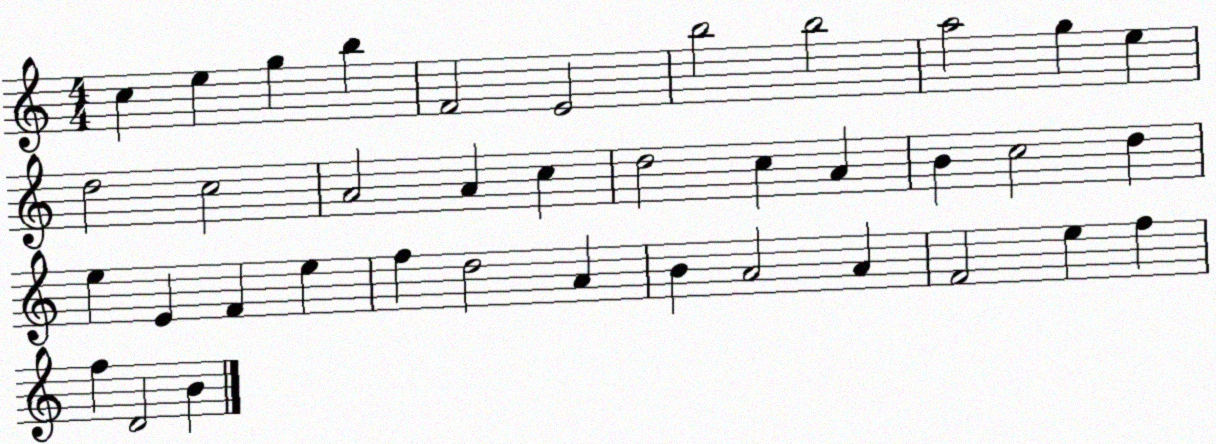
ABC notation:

X:1
T:
M:4/4
L:1/8
K:C
c2 e2 g2 b2 | F4 E4 | b4 b4 | a4 g2 e2 |
d4 c4 | A4 A2 c2 | d4 c2 A2 | B2 c4 d2 |
e2 E2 F2 e2 | f2 d4 A2 | B2 A4 A2 | F4 e2 f2 |
f2 D4 B2 |]